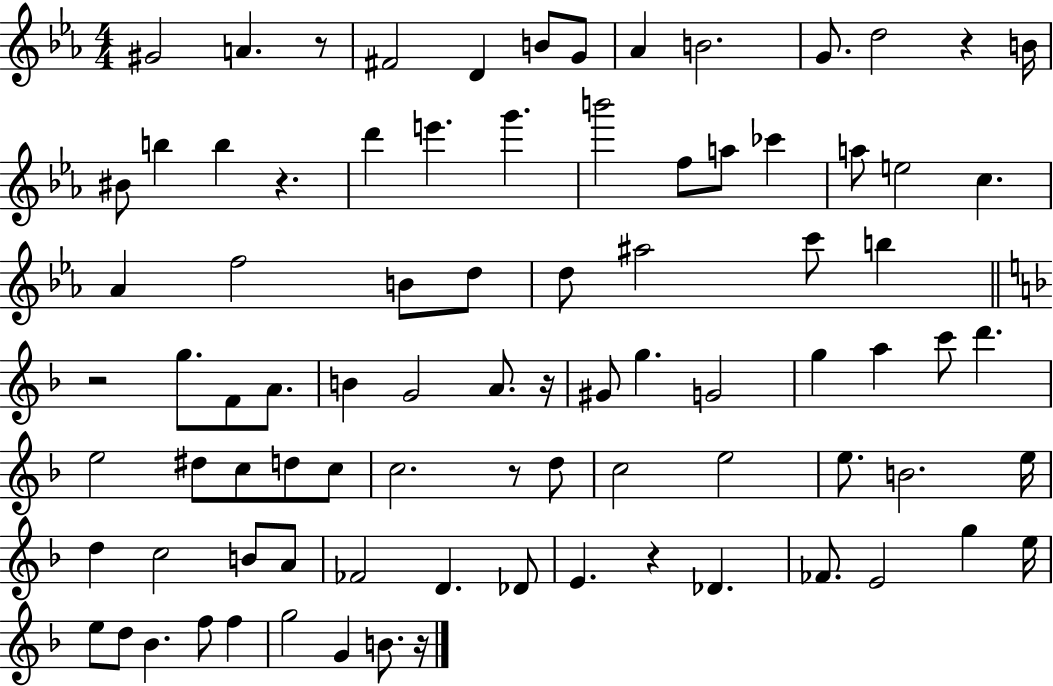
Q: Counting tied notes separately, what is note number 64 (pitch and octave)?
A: Db4